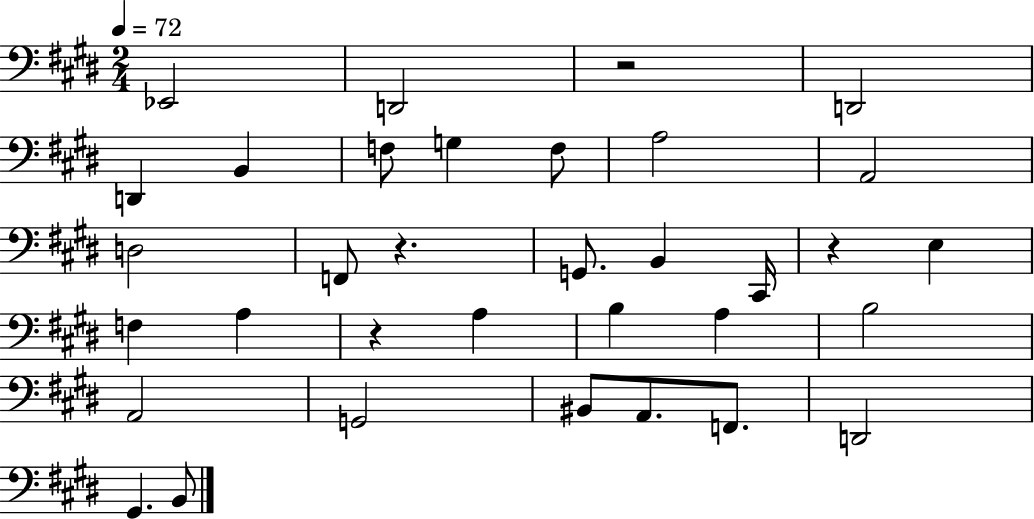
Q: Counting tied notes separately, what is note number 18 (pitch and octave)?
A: A3